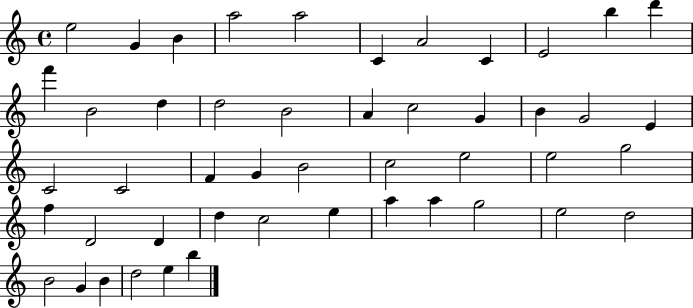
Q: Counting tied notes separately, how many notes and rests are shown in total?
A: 48